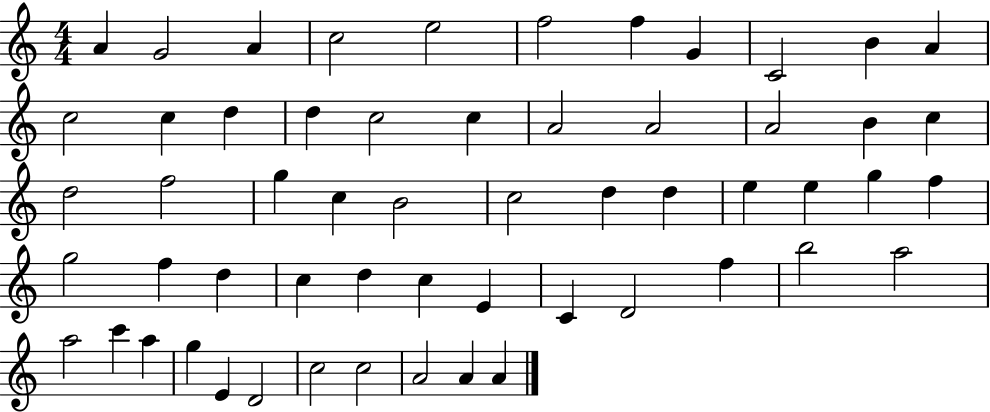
X:1
T:
M:4/4
L:1/8
K:C
A2 G4 A2 | c4 e4 | f4 f2 G2 | C4 B2 A2 |
c4 c2 d2 | d2 c4 c2 | A4 A4 | A4 B2 c2 |
d4 f4 | g2 c2 B4 | c4 d2 d2 | e2 e2 g2 f2 |
g4 f2 d2 | c2 d2 c2 E2 | C2 D4 f2 | b4 a4 |
a4 c'2 a2 | g2 E2 D4 | c4 c4 | A4 A2 A2 |]